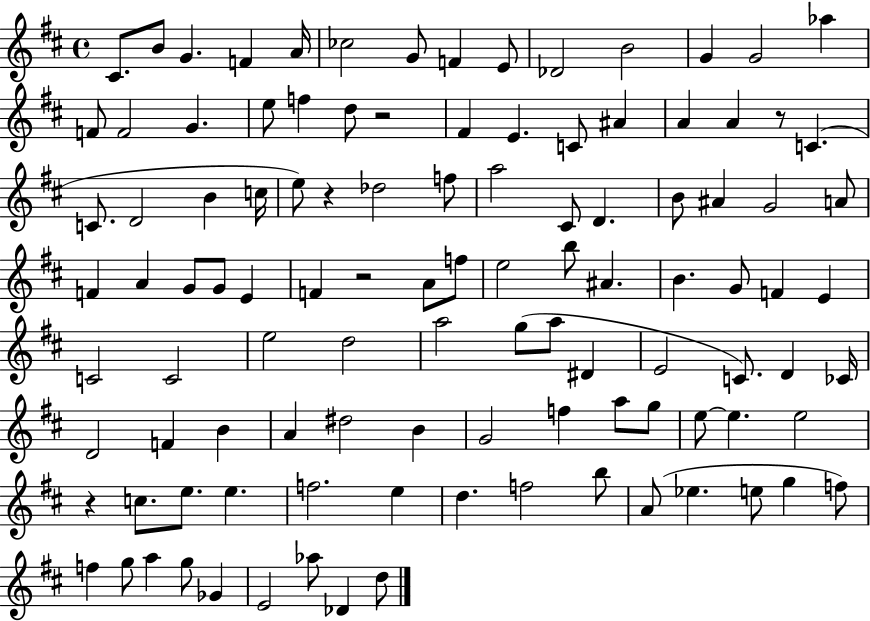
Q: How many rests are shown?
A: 5